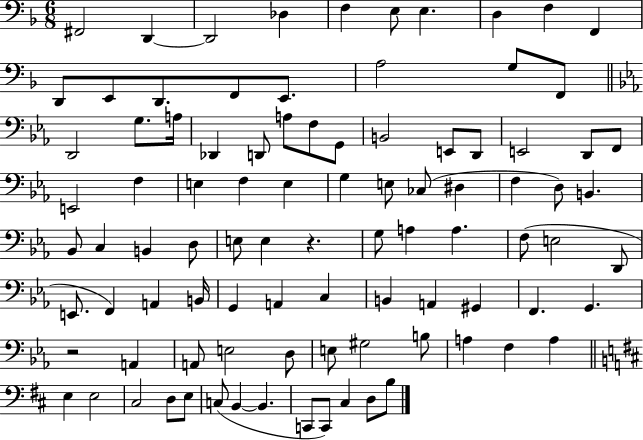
F#2/h D2/q D2/h Db3/q F3/q E3/e E3/q. D3/q F3/q F2/q D2/e E2/e D2/e. F2/e E2/e. A3/h G3/e F2/e D2/h G3/e. A3/s Db2/q D2/e A3/e F3/e G2/e B2/h E2/e D2/e E2/h D2/e F2/e E2/h F3/q E3/q F3/q E3/q G3/q E3/e Cb3/e D#3/q F3/q D3/e B2/q. Bb2/e C3/q B2/q D3/e E3/e E3/q R/q. G3/e A3/q A3/q. F3/e E3/h D2/e E2/e. F2/q A2/q B2/s G2/q A2/q C3/q B2/q A2/q G#2/q F2/q. G2/q. R/h A2/q A2/e E3/h D3/e E3/e G#3/h B3/e A3/q F3/q A3/q E3/q E3/h C#3/h D3/e E3/e C3/e B2/q B2/q. C2/e C2/e C#3/q D3/e B3/e